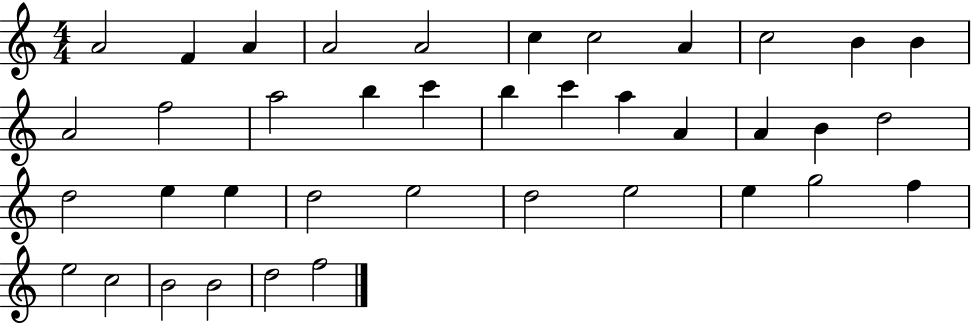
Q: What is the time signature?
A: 4/4